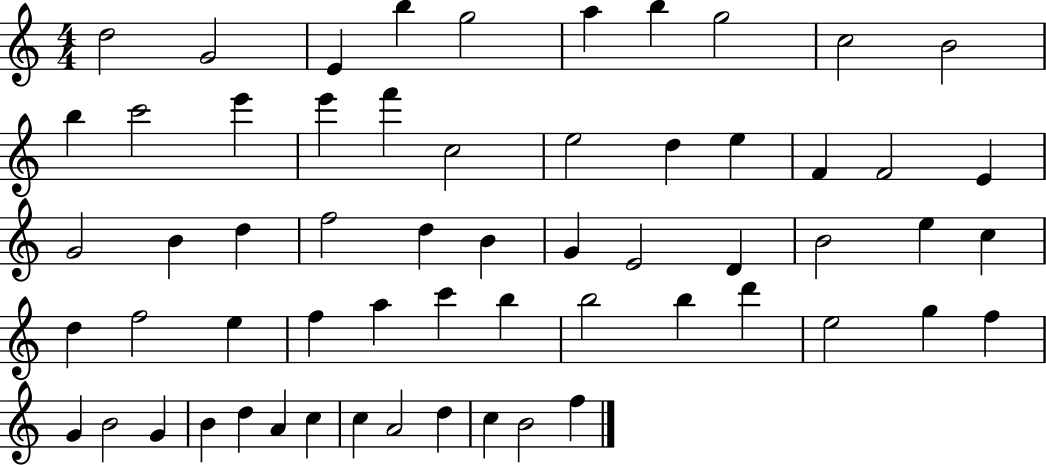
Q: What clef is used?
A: treble